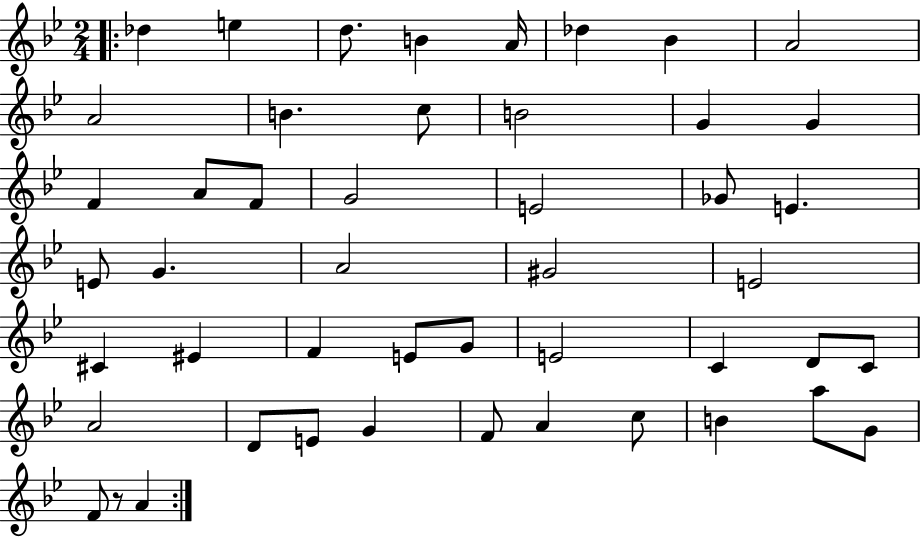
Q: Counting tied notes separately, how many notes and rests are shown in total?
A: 48